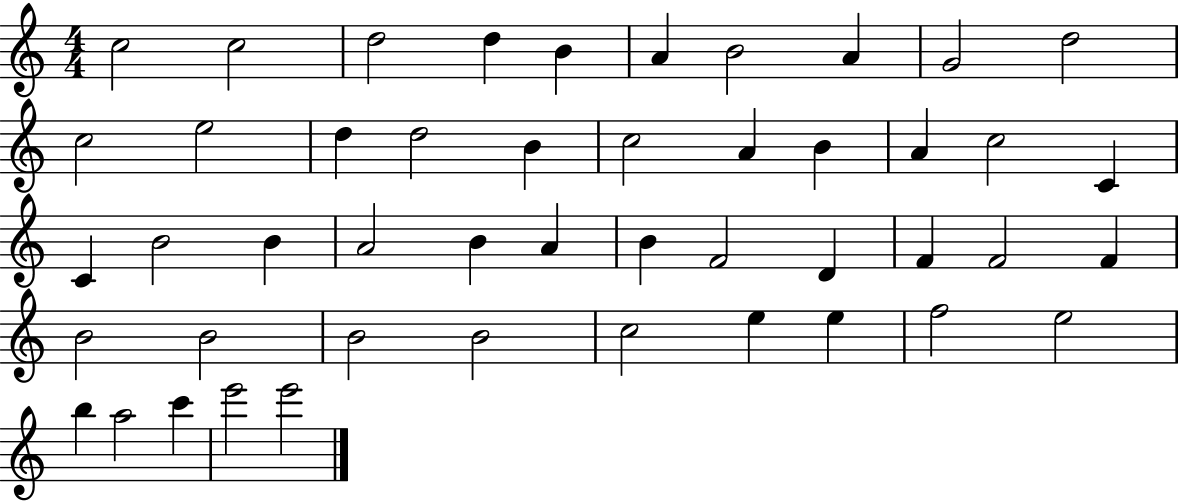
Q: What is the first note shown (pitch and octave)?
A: C5